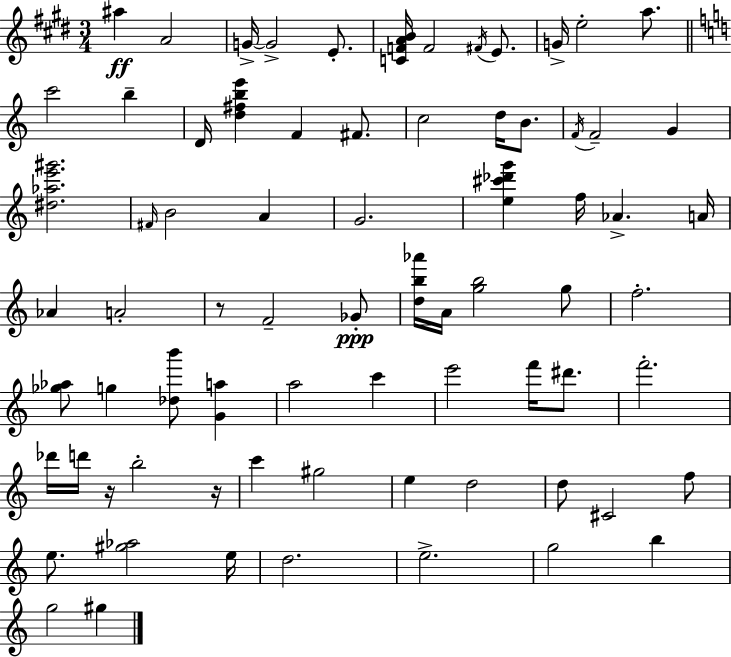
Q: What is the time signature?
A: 3/4